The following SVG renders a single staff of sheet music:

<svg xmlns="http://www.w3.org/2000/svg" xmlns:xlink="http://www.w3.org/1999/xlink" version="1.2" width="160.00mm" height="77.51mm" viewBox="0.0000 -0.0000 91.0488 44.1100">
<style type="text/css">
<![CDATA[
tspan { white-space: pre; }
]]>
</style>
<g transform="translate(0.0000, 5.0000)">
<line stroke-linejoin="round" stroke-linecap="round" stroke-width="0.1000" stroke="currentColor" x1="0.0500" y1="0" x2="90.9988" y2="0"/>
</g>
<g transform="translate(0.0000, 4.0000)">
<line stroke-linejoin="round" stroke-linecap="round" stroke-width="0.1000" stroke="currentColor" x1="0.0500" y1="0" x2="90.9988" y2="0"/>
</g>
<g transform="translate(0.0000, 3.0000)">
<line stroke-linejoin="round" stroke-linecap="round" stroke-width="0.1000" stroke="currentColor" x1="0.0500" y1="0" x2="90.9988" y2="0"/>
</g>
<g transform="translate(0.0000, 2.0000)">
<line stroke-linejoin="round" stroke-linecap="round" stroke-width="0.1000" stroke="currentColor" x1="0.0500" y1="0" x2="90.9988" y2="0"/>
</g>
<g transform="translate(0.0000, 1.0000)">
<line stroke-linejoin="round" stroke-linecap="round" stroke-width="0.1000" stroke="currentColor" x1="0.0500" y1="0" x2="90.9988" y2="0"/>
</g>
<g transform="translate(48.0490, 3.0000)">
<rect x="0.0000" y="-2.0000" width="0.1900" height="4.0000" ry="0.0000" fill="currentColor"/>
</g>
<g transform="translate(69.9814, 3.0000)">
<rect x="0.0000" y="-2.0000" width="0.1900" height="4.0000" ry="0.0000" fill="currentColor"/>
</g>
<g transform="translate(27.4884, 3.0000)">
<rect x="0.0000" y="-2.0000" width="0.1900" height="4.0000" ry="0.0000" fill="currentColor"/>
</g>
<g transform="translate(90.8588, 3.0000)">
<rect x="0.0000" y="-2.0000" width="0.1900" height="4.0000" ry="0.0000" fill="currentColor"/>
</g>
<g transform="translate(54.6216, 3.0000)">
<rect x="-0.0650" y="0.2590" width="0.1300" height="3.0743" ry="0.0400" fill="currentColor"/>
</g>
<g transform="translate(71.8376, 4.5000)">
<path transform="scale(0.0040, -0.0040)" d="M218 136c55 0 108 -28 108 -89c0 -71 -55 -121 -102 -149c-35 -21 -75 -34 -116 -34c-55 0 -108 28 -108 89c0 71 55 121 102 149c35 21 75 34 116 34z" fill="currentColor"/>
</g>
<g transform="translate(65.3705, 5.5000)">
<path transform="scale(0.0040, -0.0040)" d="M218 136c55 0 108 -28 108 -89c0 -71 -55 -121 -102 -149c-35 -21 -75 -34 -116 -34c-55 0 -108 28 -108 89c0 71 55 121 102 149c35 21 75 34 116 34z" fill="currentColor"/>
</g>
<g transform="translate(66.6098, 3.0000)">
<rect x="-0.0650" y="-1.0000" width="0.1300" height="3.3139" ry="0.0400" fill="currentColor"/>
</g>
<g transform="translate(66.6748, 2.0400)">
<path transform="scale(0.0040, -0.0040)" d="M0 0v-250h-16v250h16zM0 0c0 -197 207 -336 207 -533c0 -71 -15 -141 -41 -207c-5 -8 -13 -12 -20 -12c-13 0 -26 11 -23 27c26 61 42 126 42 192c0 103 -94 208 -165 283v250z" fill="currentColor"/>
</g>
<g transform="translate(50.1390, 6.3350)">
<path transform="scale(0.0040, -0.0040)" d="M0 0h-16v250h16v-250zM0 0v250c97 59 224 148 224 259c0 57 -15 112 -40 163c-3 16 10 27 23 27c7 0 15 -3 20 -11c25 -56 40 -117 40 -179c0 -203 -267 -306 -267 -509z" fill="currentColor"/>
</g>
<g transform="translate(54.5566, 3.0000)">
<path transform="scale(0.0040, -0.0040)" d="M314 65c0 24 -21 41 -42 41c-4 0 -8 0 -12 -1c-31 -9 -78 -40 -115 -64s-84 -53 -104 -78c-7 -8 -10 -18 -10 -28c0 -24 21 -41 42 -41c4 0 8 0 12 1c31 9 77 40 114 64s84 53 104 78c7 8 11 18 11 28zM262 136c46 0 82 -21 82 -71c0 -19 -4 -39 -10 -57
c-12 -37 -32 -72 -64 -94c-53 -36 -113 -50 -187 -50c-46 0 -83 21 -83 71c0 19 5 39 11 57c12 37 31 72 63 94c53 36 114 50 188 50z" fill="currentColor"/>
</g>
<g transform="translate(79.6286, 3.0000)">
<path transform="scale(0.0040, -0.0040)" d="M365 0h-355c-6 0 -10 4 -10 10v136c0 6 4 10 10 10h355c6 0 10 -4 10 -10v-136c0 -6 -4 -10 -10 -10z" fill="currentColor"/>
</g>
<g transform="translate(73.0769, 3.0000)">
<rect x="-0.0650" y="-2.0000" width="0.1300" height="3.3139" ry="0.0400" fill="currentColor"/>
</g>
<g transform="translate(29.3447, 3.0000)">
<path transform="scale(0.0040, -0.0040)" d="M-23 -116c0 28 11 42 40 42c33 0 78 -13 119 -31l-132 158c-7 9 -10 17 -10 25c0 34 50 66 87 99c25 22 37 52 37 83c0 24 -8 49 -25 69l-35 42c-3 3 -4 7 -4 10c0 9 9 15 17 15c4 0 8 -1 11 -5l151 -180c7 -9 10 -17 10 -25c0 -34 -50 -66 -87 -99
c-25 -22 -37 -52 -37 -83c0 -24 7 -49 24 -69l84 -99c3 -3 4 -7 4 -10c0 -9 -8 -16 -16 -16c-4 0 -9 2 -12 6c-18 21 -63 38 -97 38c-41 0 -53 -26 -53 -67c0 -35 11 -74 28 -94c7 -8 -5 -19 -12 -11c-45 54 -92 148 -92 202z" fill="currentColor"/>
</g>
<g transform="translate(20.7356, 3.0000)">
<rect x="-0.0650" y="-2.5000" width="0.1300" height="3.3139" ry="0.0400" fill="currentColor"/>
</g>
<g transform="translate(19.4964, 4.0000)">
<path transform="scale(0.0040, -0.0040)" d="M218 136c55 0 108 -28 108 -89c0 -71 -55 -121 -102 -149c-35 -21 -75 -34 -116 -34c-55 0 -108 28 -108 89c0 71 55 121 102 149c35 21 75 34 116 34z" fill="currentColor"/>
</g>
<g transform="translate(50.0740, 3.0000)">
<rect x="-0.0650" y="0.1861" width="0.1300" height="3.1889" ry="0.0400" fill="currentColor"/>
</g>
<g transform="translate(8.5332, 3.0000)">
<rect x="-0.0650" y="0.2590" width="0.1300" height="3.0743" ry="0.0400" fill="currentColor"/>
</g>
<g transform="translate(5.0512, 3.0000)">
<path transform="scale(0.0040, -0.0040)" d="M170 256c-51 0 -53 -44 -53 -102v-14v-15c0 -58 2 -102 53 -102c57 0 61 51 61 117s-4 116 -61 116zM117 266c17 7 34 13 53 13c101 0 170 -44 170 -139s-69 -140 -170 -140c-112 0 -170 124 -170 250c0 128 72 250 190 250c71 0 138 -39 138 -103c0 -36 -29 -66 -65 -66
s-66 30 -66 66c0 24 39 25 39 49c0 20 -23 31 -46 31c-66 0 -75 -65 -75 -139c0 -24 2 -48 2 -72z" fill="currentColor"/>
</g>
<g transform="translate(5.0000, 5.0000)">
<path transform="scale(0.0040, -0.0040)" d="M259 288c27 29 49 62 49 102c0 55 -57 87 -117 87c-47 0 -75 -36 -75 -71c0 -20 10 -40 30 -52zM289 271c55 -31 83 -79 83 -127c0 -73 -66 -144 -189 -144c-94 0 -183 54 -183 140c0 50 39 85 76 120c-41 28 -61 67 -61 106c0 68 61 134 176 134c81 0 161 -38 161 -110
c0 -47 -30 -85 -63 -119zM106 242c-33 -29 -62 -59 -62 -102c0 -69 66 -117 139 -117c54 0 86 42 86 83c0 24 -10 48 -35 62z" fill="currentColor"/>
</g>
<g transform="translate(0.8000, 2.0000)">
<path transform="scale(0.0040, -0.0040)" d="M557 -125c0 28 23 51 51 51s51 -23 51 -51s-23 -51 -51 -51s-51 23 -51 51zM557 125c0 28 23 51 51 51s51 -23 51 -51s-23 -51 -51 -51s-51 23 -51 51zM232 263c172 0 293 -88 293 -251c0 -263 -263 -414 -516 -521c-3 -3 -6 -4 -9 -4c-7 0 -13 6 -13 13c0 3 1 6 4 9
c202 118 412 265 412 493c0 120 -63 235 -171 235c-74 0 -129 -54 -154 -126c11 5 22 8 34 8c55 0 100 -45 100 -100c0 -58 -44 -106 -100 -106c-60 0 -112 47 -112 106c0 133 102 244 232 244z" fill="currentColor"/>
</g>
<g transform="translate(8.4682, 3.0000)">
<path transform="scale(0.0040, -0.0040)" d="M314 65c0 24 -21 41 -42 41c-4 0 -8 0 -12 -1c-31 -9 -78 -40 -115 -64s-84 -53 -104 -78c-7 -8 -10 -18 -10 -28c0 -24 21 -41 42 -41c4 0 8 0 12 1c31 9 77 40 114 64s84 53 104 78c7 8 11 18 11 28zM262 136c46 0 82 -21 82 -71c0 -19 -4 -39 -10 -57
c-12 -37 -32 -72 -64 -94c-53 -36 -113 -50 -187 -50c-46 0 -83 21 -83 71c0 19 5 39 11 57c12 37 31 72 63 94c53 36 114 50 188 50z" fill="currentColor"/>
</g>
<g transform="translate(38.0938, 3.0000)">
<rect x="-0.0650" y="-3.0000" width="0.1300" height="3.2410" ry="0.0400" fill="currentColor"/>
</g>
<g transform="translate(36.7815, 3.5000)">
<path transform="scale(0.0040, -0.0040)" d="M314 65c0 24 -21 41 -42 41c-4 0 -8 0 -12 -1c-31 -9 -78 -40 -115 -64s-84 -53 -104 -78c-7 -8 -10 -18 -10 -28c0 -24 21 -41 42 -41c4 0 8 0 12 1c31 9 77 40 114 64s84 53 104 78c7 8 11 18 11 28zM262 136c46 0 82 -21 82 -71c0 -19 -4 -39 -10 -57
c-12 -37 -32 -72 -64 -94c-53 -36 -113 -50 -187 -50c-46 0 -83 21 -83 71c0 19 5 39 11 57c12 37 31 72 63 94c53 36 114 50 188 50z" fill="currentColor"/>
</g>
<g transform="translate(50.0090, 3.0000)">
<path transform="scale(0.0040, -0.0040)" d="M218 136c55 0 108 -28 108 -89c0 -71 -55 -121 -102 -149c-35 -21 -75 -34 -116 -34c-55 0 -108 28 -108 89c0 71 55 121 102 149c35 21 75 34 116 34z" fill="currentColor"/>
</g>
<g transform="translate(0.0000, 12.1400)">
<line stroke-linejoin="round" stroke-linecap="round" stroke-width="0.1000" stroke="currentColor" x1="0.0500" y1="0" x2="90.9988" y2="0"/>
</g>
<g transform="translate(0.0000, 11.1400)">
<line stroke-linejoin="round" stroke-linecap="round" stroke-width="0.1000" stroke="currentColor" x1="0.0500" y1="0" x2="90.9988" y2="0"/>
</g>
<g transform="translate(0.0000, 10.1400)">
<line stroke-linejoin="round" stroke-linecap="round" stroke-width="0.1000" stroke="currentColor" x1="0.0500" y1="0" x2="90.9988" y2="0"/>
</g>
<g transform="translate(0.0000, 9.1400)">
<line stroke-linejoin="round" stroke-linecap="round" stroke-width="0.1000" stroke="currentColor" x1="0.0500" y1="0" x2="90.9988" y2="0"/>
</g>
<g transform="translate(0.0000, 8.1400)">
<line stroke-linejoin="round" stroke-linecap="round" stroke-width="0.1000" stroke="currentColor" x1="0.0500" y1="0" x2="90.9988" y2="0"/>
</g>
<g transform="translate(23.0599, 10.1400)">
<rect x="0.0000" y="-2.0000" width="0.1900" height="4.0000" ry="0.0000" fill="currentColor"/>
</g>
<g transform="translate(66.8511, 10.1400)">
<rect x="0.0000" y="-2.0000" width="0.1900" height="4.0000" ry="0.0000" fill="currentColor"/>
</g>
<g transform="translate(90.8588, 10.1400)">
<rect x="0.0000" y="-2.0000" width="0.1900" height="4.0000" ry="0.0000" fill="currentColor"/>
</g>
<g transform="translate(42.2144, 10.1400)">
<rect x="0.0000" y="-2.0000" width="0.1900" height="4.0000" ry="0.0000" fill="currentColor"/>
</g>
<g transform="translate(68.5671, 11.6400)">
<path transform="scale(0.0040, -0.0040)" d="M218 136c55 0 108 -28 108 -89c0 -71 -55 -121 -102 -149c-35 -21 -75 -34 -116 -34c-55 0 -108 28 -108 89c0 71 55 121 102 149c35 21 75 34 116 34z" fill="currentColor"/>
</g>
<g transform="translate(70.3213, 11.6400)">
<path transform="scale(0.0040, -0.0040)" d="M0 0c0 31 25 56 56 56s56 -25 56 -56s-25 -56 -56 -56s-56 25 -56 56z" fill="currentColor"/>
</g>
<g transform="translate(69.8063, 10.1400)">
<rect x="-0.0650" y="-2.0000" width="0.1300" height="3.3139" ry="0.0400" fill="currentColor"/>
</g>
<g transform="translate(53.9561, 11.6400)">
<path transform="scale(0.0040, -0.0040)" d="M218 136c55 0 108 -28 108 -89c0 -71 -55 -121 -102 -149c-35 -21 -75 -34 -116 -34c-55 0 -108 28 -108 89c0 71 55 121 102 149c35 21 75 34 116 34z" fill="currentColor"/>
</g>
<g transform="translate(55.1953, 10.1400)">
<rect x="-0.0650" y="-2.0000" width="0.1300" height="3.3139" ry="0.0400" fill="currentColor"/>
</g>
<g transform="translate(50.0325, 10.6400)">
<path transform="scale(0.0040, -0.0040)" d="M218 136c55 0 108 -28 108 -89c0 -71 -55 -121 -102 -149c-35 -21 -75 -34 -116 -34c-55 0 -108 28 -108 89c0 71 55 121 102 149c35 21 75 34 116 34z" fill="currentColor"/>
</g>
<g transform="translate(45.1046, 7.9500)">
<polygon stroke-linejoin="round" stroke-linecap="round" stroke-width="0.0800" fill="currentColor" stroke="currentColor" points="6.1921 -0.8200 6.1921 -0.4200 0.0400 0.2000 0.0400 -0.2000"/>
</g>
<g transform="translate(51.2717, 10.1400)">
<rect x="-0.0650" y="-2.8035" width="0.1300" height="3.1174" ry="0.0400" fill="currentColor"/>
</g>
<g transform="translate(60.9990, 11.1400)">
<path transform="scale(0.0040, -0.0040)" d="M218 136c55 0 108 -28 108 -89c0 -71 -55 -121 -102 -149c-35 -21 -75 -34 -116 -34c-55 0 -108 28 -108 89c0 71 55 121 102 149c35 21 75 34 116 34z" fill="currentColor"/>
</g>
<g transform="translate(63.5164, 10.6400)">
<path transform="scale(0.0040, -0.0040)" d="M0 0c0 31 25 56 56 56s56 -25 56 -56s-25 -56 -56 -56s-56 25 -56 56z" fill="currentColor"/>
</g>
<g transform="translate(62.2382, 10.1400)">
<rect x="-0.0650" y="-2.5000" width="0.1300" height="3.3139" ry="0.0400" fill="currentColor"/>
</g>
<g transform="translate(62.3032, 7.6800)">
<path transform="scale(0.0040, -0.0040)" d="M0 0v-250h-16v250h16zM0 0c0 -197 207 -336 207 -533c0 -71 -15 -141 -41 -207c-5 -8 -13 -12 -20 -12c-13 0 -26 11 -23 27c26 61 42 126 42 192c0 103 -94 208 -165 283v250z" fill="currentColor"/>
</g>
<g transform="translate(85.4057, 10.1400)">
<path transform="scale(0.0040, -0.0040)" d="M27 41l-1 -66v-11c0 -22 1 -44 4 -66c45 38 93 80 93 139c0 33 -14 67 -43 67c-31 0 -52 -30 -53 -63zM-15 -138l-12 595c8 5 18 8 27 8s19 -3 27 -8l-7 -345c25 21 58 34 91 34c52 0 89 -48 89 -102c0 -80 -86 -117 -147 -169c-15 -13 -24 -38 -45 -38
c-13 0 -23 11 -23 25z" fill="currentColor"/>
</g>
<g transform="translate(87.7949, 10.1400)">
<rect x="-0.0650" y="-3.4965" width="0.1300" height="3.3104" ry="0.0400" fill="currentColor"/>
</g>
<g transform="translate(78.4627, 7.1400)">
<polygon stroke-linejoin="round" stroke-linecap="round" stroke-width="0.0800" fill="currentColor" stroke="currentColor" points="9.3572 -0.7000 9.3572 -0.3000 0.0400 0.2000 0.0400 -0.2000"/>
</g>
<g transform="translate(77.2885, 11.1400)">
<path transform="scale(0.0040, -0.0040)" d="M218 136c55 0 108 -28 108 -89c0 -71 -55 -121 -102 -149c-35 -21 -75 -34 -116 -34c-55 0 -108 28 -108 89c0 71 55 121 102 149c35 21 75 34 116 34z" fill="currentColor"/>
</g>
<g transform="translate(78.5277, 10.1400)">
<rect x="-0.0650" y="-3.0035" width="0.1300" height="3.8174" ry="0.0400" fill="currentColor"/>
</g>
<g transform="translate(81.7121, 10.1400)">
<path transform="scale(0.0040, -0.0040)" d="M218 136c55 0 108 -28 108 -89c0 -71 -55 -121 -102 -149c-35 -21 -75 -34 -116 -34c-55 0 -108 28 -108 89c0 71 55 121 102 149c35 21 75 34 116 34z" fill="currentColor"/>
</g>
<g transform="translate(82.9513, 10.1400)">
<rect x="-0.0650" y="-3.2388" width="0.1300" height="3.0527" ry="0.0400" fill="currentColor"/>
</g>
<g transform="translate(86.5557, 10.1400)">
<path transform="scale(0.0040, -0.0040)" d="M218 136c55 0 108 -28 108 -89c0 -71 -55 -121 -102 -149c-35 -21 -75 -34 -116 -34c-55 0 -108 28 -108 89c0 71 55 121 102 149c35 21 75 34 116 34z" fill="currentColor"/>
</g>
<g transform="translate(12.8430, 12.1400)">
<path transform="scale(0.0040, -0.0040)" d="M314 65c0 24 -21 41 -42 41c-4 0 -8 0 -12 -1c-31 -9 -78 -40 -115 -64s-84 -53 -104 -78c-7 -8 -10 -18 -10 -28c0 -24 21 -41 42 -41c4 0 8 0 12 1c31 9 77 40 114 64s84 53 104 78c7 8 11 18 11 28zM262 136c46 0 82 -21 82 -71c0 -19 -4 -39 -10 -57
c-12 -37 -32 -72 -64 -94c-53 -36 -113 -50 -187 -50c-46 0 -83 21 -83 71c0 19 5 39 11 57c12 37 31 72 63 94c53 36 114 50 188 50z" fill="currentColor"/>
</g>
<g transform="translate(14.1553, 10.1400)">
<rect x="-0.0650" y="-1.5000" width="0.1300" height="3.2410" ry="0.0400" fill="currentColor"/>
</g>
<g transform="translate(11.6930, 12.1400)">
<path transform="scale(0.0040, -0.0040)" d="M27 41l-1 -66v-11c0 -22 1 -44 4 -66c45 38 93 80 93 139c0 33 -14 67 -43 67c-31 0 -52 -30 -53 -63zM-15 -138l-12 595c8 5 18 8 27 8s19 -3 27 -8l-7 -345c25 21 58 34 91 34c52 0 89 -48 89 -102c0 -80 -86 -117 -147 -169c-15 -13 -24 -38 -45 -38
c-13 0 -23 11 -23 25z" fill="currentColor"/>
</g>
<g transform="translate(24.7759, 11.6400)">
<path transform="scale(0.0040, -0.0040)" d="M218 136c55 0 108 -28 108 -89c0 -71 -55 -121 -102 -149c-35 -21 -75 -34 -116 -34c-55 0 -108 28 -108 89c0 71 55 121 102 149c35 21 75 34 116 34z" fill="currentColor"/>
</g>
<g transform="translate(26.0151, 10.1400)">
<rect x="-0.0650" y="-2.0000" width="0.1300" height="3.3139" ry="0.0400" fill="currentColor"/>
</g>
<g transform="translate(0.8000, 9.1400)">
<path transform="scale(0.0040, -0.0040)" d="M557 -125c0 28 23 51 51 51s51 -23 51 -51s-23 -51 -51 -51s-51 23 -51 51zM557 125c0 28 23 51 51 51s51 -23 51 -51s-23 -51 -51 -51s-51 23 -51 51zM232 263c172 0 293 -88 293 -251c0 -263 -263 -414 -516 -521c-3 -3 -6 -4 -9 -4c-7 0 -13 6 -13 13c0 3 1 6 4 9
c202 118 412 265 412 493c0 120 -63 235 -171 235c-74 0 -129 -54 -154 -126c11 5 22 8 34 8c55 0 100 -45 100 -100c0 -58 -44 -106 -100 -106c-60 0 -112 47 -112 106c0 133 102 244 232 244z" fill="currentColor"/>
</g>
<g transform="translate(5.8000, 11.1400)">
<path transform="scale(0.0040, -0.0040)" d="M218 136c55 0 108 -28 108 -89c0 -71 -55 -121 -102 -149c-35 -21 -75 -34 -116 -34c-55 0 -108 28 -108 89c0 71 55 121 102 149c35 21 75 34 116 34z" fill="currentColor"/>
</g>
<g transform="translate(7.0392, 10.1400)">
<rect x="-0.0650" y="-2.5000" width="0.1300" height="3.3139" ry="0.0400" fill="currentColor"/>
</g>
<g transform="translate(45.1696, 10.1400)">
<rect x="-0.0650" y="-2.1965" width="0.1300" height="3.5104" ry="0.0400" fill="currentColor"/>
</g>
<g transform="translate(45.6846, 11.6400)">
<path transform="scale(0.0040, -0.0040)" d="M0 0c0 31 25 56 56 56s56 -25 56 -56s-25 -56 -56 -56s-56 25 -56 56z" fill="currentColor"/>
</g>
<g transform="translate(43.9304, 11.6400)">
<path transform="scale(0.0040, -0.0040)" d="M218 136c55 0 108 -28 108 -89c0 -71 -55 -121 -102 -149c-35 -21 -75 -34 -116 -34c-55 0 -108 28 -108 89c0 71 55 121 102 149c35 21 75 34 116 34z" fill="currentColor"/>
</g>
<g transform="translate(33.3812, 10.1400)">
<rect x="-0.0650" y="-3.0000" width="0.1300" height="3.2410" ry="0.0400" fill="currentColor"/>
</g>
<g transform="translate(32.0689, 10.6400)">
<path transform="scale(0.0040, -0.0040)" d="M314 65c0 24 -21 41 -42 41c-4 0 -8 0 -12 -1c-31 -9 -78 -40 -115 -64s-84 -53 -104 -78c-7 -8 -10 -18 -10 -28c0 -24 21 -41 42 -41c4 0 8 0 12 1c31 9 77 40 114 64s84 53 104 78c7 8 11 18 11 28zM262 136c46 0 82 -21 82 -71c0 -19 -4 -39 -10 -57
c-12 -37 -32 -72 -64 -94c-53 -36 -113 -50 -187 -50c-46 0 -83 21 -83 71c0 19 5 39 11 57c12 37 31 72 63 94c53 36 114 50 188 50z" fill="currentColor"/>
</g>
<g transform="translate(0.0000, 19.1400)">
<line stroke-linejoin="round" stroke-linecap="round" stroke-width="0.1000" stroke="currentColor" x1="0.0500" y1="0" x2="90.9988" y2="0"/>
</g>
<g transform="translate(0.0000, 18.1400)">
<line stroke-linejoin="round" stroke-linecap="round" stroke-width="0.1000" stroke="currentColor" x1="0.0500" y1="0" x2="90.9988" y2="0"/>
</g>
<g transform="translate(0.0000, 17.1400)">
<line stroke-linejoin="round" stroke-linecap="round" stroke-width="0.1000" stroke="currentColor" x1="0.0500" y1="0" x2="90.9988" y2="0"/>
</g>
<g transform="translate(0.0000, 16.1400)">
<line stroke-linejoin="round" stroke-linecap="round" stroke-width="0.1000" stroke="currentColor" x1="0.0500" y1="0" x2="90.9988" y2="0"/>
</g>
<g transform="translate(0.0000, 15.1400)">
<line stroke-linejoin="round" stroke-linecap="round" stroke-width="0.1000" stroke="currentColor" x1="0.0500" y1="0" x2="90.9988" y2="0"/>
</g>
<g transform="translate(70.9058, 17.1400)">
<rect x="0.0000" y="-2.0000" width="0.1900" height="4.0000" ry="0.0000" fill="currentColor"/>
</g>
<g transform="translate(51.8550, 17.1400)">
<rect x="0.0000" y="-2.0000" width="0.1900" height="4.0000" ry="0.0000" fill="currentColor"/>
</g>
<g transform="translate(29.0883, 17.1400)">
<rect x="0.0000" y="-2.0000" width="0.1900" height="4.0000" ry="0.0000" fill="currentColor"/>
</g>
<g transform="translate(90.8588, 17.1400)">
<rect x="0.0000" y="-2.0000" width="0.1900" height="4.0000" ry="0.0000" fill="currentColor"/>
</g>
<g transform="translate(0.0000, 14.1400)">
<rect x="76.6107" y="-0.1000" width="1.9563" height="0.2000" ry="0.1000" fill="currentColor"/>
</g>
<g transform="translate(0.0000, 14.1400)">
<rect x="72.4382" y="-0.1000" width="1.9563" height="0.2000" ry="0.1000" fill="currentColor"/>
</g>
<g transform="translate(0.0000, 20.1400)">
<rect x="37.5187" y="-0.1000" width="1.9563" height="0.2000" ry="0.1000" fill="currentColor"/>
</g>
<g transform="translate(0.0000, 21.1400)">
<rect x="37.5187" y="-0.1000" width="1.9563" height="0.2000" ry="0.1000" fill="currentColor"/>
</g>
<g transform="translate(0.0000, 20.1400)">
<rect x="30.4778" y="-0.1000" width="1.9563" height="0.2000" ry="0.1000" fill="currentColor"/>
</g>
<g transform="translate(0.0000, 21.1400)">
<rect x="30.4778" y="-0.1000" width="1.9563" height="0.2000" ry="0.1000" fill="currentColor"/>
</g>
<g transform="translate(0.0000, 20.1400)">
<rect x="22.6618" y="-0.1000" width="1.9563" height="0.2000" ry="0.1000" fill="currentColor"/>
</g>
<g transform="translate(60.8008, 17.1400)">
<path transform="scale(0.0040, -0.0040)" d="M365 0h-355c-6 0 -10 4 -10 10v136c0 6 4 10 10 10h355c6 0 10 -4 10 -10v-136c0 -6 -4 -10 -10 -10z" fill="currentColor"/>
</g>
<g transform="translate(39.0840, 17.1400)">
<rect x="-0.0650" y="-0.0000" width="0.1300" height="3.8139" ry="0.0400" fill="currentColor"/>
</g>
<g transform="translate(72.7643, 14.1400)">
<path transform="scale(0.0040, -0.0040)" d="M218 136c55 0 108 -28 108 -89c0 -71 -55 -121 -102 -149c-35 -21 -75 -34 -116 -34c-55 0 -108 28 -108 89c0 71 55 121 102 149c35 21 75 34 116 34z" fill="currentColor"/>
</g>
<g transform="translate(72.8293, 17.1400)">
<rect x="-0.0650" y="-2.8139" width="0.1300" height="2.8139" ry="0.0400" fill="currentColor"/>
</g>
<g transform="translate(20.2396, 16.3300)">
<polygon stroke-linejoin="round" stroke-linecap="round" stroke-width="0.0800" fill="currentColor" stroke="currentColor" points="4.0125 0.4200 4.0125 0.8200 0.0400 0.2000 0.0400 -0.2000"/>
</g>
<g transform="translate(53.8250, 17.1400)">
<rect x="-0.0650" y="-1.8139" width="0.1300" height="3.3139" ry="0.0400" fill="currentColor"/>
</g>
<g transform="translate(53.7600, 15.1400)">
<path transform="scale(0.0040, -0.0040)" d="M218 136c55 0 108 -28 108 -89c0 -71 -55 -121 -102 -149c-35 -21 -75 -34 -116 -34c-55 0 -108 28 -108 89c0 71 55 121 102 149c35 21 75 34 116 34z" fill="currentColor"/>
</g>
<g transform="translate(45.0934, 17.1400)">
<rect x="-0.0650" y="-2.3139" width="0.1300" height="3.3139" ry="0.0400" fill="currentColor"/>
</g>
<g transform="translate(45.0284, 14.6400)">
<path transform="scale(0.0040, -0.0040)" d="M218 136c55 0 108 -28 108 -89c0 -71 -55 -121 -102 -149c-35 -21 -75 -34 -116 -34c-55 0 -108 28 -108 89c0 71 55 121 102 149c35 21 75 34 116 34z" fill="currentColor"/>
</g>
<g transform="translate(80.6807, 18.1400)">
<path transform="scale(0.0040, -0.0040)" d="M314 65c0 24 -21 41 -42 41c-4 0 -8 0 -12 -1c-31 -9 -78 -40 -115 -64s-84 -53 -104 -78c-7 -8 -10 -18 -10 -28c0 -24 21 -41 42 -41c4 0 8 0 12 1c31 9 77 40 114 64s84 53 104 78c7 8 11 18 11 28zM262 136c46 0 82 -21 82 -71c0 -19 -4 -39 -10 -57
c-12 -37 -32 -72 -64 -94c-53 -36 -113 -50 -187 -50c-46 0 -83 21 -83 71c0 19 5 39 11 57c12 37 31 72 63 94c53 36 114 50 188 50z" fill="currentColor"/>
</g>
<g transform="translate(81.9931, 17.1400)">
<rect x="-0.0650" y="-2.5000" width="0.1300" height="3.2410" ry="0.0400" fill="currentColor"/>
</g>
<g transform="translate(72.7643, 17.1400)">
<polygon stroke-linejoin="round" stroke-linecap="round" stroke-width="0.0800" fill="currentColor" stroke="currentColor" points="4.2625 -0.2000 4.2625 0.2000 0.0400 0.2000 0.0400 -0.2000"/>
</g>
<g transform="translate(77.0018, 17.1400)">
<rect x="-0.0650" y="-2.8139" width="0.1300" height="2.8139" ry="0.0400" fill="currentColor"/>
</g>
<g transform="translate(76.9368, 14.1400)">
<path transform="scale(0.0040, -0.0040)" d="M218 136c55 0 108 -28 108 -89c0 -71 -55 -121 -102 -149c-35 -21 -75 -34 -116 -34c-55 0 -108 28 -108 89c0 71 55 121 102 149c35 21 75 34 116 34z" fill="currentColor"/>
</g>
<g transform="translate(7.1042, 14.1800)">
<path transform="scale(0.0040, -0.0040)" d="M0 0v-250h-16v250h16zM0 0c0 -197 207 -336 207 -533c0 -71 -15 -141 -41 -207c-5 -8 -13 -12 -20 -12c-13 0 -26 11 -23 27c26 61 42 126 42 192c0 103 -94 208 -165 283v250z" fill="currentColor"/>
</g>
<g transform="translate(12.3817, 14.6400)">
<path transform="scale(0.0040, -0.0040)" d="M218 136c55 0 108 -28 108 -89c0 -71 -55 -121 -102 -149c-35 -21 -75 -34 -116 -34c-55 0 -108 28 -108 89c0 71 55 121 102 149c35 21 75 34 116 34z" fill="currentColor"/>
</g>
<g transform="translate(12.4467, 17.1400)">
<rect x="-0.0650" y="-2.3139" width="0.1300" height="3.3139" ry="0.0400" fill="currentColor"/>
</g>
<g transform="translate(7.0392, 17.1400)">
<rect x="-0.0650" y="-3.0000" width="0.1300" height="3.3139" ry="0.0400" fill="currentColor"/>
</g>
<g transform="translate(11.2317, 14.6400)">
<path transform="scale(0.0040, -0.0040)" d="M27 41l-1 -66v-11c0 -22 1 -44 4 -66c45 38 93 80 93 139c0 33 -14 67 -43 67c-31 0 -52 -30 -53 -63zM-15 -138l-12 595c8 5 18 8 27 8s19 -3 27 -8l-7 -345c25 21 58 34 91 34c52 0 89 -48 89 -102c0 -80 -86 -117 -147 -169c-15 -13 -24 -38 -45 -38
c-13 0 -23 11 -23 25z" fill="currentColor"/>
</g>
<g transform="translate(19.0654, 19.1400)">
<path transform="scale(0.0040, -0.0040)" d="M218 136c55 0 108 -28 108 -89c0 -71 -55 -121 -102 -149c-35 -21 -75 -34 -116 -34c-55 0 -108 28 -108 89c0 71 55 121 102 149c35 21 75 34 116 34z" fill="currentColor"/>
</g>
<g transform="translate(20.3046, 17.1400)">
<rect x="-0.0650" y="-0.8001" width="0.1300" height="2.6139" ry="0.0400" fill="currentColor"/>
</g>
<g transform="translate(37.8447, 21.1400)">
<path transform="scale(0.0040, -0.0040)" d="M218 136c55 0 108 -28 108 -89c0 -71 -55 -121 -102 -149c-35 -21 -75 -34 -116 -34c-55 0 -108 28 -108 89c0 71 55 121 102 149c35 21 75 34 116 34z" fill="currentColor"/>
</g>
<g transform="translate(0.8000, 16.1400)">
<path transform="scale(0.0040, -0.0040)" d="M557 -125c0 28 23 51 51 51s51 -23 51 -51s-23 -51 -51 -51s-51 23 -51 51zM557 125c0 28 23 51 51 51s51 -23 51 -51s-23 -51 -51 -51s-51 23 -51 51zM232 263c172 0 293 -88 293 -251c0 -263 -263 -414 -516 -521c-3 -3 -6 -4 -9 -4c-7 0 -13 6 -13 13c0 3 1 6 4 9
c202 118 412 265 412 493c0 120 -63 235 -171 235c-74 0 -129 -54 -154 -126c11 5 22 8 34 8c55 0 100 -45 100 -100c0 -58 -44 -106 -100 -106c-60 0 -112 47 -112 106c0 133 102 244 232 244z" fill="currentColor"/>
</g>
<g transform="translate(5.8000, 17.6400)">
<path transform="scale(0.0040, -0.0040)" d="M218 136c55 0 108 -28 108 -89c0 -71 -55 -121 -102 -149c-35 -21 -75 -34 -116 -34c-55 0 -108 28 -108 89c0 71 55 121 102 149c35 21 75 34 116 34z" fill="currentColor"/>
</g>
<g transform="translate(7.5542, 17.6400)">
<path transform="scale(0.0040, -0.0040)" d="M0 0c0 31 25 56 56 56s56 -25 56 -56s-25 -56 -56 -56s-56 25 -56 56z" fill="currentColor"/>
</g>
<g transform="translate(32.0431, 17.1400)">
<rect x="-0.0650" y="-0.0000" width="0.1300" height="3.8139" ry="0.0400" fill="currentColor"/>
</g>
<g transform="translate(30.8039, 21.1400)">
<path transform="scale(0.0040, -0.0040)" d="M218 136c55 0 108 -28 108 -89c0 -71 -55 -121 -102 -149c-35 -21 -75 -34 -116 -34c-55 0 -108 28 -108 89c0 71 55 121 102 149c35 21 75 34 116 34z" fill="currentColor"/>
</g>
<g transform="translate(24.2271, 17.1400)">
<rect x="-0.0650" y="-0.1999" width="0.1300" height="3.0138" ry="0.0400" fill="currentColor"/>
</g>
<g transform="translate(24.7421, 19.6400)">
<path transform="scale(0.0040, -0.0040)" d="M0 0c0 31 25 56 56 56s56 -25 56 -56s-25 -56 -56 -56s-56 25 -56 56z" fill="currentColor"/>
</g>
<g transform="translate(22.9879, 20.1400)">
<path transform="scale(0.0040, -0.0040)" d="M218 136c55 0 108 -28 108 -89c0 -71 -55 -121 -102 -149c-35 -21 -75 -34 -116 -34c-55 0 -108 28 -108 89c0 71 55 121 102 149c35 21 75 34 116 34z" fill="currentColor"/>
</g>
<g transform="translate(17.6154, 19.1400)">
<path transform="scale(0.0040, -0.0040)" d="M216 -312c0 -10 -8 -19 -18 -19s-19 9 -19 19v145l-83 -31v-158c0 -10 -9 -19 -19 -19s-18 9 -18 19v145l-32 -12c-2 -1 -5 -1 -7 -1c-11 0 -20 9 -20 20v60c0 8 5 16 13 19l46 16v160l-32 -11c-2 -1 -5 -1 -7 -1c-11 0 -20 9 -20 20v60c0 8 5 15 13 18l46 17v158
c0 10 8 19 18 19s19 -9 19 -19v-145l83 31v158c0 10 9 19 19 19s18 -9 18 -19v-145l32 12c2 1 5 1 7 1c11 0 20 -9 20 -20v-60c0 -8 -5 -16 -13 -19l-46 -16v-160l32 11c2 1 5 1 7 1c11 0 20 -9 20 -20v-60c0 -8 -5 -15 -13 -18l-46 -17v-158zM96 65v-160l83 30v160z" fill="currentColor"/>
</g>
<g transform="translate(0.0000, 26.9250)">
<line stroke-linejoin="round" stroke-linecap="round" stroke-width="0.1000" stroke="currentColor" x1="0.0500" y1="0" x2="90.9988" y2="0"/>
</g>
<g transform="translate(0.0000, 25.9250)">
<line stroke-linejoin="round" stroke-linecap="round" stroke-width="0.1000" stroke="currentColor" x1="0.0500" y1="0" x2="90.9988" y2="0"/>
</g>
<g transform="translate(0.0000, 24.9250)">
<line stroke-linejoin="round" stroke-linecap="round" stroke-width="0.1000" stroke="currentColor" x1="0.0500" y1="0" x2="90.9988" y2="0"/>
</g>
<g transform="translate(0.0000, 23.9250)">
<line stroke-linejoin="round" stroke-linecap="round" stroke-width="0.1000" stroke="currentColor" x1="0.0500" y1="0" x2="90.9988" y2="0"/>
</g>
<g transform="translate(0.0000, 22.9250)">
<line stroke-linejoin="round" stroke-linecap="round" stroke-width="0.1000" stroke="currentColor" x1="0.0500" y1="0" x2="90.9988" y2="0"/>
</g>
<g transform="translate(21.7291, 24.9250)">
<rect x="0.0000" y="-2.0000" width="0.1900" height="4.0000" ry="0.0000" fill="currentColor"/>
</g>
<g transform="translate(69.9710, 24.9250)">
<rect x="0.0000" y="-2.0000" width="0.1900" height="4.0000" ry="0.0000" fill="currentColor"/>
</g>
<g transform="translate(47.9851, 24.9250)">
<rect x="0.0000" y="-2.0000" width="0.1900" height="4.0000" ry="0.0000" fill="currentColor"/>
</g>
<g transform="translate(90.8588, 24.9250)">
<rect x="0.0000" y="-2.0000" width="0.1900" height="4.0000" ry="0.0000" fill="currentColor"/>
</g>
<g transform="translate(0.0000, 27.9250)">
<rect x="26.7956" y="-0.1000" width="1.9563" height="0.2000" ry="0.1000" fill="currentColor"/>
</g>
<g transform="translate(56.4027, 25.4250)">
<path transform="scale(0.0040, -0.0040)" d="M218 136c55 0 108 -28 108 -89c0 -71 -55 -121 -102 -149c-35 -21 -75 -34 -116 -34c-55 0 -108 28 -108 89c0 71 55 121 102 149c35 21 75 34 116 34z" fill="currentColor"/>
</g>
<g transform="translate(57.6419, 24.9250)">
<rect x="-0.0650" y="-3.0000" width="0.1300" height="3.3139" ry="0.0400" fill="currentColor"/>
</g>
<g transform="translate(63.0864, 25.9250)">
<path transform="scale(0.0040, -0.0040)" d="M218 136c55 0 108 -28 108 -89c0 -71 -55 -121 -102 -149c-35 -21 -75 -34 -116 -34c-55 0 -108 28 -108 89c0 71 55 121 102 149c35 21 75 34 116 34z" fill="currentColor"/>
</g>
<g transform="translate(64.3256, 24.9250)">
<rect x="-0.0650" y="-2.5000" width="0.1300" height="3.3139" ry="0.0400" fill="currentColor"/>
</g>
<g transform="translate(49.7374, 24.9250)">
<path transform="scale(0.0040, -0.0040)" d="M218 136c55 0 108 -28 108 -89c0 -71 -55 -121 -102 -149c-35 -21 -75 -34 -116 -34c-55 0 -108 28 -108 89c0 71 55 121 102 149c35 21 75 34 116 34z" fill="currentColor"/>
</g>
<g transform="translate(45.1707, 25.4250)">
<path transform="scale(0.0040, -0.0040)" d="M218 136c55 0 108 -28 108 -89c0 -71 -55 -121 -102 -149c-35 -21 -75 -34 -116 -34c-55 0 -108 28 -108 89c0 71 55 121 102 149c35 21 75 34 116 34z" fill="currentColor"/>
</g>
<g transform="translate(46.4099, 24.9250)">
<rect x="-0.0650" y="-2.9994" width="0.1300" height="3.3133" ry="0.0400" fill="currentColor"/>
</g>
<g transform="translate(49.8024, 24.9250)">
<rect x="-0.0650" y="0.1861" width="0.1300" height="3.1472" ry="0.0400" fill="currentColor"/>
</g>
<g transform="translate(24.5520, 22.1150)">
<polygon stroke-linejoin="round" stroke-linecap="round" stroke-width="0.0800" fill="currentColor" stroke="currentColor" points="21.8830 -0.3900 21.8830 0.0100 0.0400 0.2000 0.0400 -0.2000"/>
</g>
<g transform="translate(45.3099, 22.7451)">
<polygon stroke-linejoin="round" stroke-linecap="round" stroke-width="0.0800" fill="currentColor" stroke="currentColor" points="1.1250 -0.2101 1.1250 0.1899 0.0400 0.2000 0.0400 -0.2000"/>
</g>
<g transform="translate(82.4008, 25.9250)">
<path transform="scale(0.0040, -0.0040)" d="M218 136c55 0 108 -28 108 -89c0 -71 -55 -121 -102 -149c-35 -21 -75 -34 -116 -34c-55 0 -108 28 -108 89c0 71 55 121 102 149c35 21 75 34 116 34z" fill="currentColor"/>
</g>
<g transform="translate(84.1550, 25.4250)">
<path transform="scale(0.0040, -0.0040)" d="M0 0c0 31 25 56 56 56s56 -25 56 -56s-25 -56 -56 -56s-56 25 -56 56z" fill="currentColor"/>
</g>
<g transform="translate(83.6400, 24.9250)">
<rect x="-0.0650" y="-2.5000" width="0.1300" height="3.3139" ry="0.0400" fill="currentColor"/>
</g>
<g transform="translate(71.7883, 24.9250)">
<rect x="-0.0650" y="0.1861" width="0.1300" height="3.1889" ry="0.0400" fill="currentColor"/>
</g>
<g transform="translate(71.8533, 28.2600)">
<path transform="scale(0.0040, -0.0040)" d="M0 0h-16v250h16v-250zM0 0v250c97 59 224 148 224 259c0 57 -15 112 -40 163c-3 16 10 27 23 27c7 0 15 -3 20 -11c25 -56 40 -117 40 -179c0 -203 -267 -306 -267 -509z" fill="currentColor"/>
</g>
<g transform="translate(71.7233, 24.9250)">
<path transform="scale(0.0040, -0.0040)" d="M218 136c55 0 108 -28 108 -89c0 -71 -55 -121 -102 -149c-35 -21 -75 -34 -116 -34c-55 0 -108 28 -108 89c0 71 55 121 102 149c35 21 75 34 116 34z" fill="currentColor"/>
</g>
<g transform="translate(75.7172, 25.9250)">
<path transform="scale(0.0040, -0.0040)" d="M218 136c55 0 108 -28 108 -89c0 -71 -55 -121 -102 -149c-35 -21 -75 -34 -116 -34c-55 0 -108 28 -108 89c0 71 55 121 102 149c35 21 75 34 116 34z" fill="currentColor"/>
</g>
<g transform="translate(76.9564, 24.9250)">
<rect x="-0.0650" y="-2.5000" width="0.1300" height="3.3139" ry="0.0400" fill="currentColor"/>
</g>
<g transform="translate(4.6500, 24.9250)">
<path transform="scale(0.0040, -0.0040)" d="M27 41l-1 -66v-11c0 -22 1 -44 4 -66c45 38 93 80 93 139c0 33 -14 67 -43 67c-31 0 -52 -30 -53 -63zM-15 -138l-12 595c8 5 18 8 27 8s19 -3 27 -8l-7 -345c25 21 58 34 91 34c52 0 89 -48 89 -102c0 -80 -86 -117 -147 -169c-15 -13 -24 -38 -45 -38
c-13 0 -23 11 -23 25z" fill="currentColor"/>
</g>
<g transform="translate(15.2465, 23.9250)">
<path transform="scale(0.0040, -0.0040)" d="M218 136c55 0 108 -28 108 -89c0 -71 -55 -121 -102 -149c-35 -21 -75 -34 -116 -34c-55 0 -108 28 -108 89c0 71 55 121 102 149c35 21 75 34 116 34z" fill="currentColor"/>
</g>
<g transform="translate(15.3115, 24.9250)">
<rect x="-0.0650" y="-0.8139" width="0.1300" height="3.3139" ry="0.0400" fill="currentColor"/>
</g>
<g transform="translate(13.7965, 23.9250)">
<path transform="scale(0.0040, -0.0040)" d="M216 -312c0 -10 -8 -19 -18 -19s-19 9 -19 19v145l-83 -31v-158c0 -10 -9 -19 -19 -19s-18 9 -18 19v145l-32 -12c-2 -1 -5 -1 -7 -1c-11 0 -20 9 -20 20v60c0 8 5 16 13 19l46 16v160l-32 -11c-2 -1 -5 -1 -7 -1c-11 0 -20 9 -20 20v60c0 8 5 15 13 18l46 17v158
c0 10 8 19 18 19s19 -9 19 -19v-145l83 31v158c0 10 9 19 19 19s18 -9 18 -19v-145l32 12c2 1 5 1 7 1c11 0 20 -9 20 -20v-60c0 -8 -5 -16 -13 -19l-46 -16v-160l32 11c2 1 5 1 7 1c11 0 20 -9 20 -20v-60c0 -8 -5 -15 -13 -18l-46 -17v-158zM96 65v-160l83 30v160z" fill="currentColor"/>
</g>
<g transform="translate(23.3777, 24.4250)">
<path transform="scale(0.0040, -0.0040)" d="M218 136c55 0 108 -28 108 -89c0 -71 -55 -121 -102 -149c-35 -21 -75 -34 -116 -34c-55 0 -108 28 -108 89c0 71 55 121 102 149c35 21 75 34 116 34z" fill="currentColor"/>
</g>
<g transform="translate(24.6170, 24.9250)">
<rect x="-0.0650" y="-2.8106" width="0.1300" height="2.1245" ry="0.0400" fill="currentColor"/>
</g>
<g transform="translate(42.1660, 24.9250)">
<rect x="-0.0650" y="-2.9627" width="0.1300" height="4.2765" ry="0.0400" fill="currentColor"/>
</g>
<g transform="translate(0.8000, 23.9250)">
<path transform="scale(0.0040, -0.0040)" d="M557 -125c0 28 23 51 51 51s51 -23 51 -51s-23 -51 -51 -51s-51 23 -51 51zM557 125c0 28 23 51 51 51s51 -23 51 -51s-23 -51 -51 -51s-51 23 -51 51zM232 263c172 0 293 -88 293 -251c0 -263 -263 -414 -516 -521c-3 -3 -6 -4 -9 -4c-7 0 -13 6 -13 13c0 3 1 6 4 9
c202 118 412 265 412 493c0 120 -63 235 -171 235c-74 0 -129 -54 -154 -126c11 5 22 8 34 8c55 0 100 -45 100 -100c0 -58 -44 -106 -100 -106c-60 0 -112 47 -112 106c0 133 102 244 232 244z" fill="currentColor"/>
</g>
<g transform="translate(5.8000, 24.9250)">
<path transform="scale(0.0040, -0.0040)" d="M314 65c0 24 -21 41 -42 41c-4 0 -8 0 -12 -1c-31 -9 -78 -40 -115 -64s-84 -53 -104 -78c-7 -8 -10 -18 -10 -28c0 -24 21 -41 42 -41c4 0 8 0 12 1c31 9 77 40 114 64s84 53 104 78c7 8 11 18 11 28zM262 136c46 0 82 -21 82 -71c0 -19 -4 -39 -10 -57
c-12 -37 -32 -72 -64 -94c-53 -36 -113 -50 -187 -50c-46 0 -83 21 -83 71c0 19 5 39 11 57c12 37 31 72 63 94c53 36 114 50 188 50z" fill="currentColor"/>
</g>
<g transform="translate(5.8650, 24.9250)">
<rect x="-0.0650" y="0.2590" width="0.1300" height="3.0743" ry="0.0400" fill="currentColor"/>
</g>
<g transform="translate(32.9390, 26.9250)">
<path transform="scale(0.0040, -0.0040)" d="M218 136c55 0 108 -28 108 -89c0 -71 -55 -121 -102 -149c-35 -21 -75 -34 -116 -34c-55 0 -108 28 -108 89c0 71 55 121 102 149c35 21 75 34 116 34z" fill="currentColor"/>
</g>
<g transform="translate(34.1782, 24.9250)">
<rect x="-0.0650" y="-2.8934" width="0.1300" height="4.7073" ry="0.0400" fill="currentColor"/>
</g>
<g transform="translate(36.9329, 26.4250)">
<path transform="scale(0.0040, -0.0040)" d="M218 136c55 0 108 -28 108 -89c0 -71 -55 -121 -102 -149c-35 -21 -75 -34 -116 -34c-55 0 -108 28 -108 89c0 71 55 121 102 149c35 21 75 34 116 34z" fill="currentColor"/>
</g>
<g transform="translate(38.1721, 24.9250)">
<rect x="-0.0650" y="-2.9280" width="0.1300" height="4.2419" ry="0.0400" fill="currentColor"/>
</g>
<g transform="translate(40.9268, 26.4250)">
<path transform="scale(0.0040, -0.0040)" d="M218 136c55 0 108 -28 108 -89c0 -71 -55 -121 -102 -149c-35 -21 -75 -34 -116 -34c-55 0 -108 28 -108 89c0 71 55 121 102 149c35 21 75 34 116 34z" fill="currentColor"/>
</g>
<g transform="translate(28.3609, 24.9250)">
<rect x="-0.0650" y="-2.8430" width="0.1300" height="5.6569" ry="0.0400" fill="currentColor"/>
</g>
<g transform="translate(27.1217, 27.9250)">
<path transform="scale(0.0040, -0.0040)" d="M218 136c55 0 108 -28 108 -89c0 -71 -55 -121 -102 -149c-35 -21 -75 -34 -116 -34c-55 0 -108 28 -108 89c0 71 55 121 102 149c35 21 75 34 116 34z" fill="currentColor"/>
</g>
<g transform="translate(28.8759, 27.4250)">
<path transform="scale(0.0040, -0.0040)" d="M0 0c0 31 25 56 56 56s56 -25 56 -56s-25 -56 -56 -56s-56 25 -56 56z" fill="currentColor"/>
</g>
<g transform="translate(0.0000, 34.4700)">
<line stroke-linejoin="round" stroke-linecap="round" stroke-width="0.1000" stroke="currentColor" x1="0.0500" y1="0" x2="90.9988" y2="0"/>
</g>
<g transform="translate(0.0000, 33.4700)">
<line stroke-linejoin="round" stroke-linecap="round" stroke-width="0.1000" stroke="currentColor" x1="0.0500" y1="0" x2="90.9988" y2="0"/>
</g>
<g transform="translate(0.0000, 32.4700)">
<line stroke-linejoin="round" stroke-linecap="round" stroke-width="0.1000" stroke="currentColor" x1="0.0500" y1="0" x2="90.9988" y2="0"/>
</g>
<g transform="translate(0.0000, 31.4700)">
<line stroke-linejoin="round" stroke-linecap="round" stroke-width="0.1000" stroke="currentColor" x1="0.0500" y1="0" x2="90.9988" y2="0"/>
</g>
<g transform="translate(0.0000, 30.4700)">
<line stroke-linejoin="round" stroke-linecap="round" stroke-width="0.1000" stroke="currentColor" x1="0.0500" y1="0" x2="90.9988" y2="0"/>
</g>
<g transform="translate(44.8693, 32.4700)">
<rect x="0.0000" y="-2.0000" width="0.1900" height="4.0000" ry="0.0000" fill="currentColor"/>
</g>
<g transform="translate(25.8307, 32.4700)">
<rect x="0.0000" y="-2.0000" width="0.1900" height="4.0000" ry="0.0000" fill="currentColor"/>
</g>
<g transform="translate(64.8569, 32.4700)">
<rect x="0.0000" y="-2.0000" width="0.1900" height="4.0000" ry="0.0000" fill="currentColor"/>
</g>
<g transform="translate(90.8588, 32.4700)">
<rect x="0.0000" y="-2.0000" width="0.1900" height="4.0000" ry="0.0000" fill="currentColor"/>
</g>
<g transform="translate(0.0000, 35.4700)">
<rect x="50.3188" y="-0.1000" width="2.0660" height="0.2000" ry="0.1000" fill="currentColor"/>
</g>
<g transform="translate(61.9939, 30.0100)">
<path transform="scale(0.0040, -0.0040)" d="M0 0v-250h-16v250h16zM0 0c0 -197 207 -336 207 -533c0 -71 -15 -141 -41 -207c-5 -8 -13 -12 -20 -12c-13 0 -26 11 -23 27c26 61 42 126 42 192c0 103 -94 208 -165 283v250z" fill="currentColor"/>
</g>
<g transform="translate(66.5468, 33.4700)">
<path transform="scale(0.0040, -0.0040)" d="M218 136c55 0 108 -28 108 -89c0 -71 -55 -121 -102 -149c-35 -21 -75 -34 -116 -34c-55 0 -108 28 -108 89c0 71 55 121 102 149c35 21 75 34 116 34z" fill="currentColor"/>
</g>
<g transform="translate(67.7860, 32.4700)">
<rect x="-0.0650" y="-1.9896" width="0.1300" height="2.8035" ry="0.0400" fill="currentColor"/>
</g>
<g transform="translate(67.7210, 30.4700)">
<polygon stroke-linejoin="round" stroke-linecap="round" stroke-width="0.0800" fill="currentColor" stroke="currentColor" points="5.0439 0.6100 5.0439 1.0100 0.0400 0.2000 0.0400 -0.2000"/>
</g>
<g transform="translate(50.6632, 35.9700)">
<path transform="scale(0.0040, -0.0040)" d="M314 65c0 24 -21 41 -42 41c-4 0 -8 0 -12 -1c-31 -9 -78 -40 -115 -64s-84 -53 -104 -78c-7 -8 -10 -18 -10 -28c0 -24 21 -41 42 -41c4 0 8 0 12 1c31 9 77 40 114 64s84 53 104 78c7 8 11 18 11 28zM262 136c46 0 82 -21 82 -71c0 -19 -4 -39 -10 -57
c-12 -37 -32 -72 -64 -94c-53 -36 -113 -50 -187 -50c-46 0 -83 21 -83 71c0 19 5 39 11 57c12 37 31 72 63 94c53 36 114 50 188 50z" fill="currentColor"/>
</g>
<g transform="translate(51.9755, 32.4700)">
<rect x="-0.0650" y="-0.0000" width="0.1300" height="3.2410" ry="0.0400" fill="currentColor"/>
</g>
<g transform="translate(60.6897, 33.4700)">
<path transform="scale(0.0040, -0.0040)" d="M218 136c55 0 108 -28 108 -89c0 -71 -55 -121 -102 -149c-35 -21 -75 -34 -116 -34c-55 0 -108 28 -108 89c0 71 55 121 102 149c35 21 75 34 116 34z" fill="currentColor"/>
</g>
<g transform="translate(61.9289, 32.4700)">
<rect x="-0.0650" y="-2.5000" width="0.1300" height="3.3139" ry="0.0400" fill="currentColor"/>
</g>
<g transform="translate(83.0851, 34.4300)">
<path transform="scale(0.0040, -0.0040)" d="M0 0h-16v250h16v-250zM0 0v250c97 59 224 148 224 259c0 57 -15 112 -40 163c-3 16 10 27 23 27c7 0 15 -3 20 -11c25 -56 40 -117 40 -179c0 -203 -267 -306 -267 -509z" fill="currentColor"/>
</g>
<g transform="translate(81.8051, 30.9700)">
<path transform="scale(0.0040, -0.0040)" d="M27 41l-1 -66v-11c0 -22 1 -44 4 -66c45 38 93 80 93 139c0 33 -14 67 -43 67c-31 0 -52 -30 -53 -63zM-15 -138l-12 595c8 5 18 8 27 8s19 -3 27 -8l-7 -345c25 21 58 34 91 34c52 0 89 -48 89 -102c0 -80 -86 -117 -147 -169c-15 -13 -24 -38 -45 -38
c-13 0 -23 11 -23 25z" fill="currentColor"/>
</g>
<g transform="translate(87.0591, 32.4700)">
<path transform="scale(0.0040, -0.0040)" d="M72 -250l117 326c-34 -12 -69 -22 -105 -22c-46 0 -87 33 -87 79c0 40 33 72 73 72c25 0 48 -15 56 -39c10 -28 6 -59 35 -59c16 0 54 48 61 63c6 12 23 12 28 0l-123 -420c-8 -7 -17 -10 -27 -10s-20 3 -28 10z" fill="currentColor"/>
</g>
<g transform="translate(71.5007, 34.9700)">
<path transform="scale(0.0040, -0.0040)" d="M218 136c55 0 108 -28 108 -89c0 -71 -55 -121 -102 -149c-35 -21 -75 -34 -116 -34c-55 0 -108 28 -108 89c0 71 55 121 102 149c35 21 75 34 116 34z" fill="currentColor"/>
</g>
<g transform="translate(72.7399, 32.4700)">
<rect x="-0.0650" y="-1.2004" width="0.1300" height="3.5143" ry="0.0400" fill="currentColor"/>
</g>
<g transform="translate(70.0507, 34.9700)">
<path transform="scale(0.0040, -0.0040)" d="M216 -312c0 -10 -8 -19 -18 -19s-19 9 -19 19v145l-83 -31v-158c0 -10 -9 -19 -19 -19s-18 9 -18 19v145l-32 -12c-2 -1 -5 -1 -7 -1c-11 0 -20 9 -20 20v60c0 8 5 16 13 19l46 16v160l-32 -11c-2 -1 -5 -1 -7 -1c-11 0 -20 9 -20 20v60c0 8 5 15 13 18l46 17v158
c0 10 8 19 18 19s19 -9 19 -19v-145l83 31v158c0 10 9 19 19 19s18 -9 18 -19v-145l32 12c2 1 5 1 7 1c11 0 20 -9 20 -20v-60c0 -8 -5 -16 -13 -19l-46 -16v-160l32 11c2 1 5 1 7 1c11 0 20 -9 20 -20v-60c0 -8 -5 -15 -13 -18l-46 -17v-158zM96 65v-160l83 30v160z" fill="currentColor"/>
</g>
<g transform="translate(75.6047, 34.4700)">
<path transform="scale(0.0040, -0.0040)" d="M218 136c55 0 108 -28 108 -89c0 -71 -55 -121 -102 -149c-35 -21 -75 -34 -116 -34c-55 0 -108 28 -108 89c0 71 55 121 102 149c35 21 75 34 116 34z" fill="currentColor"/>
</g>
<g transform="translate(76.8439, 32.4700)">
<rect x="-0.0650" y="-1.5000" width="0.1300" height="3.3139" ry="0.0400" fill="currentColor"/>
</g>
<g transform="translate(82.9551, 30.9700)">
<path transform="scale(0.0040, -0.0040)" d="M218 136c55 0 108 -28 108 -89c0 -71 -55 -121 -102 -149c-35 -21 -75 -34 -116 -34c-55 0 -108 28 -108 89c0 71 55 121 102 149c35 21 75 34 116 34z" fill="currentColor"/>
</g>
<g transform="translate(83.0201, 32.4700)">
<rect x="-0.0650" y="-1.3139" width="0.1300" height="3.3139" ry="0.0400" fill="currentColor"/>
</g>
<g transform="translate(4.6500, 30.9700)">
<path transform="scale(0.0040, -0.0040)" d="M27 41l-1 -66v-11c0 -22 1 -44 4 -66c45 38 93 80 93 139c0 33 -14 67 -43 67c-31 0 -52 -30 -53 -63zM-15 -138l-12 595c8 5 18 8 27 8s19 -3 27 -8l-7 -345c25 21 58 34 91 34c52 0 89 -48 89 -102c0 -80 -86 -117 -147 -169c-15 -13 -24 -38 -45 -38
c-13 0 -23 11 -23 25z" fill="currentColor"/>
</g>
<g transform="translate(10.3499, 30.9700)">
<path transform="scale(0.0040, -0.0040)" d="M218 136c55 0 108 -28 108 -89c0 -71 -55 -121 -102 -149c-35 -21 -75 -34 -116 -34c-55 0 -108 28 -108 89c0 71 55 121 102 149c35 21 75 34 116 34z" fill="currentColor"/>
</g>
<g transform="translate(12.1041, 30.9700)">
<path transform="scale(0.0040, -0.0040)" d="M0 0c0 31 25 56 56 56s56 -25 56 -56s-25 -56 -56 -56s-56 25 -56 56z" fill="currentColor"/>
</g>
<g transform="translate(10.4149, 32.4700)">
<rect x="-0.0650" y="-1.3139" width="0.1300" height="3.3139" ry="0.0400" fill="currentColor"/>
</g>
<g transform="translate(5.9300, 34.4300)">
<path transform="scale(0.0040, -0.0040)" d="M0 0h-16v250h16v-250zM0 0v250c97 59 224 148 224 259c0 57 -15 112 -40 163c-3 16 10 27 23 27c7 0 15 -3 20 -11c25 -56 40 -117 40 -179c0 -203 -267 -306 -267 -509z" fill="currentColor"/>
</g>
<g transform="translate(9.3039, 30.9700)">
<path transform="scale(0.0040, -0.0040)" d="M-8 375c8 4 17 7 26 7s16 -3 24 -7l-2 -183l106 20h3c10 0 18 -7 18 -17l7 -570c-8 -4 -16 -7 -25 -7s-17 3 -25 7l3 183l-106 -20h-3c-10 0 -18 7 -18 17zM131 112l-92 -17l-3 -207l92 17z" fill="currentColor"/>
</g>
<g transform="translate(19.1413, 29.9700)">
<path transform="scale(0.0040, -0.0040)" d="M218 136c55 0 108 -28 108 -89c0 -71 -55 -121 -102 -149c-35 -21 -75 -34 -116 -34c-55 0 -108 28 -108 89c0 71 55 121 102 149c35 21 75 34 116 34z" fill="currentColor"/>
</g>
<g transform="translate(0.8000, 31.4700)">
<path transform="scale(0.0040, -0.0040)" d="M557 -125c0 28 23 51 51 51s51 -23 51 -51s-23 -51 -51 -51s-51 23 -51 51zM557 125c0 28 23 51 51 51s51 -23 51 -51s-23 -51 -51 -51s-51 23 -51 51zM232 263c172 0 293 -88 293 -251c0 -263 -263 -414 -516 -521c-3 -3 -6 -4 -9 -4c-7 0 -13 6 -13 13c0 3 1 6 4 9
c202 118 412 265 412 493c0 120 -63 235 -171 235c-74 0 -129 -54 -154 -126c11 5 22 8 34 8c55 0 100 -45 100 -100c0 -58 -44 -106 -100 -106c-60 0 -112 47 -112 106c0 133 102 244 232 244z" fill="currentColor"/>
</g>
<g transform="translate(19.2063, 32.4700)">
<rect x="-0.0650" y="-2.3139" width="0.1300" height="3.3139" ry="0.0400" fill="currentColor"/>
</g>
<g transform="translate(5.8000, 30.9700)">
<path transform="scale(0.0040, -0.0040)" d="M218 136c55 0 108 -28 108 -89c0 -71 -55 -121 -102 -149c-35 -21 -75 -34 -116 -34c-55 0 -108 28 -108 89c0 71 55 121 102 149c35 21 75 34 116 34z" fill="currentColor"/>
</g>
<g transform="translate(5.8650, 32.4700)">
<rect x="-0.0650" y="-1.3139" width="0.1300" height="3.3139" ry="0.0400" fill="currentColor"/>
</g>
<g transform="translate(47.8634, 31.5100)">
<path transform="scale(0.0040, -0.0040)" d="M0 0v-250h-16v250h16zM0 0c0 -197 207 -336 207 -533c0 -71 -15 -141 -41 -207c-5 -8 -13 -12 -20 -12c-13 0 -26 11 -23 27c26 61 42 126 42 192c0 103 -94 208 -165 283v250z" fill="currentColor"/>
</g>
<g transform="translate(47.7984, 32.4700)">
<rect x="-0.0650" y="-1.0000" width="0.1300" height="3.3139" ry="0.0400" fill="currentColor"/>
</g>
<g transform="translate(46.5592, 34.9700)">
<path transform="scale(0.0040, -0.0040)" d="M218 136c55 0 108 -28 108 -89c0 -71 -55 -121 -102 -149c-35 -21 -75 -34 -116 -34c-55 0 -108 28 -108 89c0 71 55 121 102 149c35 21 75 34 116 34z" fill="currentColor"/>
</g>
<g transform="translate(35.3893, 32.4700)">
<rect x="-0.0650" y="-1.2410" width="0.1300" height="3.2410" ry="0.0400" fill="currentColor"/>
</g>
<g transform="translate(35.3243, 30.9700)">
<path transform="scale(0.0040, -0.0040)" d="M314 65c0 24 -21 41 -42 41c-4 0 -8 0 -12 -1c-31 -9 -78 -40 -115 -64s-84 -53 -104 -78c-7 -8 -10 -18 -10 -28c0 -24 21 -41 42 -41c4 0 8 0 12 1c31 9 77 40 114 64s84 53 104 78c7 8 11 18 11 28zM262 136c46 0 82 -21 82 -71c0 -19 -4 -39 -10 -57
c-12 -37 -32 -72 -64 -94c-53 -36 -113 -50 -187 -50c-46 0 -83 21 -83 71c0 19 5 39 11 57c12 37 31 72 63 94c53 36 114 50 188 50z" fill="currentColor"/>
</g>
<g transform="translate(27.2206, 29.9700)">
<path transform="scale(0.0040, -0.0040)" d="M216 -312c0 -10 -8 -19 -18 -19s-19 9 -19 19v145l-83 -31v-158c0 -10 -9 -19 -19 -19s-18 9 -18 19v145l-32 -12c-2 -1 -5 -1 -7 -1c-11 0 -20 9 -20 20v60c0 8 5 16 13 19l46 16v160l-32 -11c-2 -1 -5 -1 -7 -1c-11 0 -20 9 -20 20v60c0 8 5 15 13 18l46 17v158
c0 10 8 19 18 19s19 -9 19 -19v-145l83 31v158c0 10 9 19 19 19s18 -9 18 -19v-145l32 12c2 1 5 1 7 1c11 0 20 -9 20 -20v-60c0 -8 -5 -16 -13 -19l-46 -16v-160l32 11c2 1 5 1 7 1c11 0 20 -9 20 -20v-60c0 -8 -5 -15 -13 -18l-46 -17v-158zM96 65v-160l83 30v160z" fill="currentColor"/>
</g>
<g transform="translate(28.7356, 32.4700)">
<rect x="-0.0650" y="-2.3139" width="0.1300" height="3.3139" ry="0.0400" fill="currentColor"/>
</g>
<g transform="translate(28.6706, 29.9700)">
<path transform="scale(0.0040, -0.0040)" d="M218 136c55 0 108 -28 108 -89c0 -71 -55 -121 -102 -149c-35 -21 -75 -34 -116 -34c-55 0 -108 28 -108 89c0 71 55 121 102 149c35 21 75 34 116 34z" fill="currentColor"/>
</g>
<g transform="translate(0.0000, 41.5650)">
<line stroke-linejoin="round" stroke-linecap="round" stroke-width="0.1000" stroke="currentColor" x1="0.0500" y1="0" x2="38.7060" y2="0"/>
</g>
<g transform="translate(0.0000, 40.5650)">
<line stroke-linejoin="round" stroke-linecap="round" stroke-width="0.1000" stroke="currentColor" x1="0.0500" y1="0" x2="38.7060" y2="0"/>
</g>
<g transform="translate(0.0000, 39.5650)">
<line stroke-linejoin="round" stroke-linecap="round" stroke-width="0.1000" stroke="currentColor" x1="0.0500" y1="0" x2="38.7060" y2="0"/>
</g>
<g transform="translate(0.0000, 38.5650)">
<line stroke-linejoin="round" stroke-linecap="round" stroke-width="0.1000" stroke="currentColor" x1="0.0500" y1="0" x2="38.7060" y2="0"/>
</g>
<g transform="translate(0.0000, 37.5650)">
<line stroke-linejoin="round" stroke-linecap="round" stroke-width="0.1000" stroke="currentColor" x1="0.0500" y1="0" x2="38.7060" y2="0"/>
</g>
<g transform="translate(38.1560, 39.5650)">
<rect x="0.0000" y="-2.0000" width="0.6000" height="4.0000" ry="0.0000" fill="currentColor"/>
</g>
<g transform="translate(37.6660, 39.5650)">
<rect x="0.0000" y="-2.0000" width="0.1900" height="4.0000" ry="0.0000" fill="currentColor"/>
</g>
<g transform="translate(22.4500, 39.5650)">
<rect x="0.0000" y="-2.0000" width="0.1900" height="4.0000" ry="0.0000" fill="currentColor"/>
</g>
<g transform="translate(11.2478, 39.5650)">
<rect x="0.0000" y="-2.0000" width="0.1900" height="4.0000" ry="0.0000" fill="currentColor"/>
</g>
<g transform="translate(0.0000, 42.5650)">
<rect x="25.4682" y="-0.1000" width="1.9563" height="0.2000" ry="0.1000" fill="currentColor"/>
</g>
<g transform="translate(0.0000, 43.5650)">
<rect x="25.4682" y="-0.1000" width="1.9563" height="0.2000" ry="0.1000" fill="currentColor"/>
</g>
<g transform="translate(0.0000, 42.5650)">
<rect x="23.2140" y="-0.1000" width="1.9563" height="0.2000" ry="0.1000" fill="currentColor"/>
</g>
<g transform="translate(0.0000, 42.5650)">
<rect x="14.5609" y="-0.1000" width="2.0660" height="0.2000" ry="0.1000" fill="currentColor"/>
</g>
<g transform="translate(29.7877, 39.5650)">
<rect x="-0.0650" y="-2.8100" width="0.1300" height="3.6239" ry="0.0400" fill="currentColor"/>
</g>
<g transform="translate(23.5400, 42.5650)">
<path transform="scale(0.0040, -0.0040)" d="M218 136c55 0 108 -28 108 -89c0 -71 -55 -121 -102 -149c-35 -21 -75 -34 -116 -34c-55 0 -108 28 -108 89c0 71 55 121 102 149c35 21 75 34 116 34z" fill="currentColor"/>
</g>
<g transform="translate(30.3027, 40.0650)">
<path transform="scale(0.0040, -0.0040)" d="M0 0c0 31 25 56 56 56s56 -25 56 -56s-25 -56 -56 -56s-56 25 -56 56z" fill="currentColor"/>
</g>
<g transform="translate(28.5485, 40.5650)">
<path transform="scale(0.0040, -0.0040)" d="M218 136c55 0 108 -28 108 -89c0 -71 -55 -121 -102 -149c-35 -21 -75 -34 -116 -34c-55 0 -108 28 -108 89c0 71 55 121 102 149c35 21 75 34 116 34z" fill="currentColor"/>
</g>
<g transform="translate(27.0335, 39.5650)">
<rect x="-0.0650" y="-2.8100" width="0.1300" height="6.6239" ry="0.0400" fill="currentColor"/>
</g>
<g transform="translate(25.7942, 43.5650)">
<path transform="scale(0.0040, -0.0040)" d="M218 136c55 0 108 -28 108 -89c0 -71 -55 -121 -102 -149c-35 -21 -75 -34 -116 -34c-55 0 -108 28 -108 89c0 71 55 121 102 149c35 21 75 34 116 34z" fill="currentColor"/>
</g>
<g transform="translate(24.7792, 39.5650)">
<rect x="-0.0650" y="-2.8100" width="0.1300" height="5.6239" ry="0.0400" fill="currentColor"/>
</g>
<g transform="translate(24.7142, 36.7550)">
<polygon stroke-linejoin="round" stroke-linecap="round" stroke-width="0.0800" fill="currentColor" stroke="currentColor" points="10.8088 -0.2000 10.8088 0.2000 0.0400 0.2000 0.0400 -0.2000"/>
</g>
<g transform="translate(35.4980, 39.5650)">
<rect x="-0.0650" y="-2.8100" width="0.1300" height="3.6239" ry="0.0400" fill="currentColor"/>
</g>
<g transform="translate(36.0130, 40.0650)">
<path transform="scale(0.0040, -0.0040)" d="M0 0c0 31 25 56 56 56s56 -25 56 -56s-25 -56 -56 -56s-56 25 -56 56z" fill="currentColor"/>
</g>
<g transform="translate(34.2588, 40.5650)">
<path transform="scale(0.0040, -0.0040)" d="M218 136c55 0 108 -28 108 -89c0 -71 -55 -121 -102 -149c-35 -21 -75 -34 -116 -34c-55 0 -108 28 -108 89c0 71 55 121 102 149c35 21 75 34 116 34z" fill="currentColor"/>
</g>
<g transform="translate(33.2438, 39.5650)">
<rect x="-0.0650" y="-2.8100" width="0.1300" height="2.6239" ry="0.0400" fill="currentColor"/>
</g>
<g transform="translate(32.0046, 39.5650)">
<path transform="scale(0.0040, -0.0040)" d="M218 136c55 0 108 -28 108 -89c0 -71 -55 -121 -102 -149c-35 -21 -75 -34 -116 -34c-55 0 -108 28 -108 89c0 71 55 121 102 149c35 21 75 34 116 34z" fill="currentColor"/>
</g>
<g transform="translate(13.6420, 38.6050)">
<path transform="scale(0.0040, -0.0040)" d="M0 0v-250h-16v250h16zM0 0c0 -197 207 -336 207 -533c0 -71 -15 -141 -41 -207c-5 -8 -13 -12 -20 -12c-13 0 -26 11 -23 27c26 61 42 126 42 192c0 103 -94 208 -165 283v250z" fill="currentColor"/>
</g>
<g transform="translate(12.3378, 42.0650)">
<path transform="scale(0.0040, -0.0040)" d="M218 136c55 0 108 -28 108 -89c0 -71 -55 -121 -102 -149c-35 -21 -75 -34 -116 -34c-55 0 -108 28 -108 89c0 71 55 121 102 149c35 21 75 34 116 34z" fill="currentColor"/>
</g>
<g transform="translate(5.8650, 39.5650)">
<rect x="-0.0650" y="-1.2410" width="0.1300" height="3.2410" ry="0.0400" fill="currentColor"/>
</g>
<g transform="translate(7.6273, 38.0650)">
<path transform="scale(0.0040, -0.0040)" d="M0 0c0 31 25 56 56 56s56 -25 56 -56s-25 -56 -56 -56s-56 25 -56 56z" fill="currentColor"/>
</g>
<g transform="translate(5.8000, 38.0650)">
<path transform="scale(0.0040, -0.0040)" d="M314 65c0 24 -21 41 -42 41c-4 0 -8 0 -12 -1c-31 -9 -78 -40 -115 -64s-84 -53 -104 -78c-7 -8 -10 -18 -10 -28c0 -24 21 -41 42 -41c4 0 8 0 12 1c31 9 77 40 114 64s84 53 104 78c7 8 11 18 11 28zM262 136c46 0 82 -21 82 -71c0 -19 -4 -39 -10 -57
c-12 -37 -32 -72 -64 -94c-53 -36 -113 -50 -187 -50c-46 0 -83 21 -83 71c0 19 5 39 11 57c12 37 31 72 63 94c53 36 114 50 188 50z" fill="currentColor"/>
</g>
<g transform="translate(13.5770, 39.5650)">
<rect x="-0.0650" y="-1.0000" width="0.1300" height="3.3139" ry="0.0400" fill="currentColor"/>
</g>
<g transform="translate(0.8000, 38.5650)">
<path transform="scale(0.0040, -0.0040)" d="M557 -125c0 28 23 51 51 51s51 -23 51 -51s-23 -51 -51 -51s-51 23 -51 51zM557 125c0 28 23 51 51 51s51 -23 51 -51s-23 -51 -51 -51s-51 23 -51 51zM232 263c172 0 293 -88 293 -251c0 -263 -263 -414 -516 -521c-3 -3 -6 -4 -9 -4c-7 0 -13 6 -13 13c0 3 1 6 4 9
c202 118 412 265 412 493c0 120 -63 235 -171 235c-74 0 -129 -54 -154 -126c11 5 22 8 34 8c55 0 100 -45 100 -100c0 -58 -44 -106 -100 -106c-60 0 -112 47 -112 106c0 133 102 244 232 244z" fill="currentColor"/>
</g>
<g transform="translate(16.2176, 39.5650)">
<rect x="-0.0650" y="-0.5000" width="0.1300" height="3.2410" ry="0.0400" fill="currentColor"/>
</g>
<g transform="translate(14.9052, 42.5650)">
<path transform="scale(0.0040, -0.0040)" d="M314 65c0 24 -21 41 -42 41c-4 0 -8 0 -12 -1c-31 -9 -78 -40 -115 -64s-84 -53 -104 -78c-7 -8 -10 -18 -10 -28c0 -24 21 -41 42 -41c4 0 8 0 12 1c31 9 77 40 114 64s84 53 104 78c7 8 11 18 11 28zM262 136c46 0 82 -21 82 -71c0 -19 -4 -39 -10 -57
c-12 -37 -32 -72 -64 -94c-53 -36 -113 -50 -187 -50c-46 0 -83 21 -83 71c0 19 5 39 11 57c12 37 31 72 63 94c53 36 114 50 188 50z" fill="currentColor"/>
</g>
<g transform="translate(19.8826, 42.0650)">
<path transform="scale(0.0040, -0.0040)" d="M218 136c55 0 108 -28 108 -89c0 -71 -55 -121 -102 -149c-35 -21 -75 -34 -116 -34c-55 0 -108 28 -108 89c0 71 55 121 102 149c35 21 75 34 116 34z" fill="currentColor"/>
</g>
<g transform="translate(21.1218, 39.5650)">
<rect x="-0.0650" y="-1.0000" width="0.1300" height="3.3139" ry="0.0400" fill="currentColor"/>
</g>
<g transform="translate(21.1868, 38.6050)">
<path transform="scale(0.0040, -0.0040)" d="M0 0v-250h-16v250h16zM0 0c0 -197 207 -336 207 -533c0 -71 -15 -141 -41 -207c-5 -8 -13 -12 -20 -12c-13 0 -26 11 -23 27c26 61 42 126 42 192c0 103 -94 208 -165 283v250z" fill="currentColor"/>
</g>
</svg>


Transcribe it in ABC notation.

X:1
T:
M:6/8
L:1/8
K:C clef=bass
D,4 B,,2 | z2 C,4 | D, D,4 F,, | A,,2 z4 |
B,,2 _G,,4 | A,,2 C,4 | A,,3/2 C, A,,2 B,,3/2 | A,,3 B,, D, _D, |
C,3/2 _B,2 ^G,, E,,3/2 | C,,2 C,,2 B,2 | A,2 z4 | C C B,,4 |
_D,4 ^F,2 | E, E,,3/2 G,, A,, A,, C,/2 | D,2 C,2 B,,2 | D, B,,2 B,,3 |
_G, =G,3 B,2 | ^B,2 G,4 | F,, D,,4 B,, | B,, ^F,, G,,2 _G, z |
G,6 | F,, E,,4 F,, | E,, C,, B,,3/2 D, B,,3/2 |]